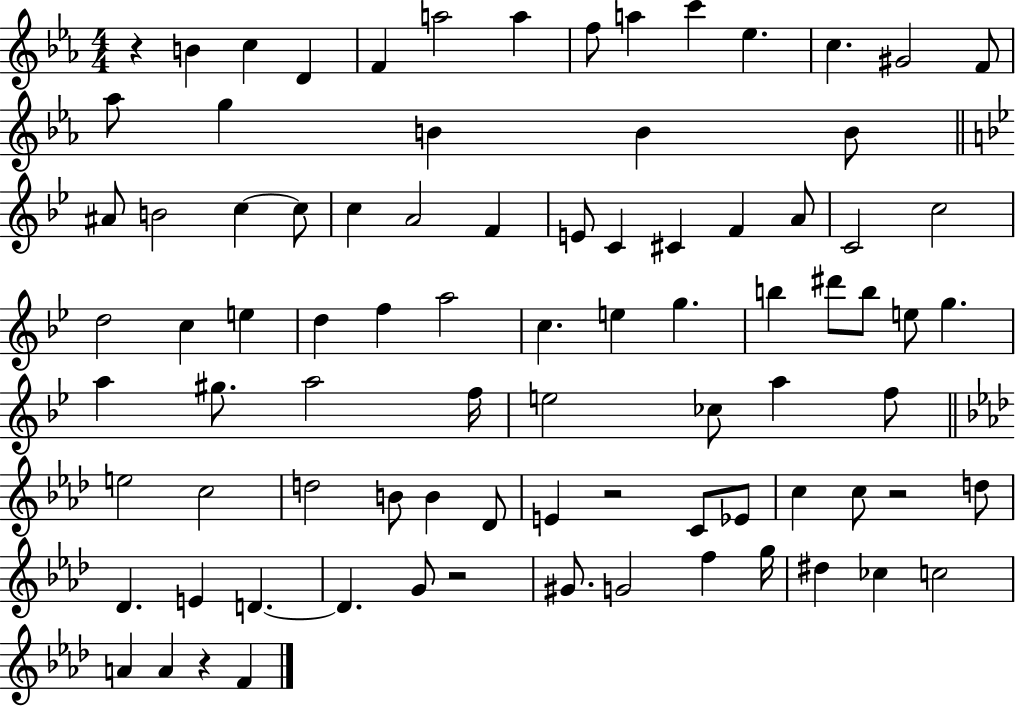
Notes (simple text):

R/q B4/q C5/q D4/q F4/q A5/h A5/q F5/e A5/q C6/q Eb5/q. C5/q. G#4/h F4/e Ab5/e G5/q B4/q B4/q B4/e A#4/e B4/h C5/q C5/e C5/q A4/h F4/q E4/e C4/q C#4/q F4/q A4/e C4/h C5/h D5/h C5/q E5/q D5/q F5/q A5/h C5/q. E5/q G5/q. B5/q D#6/e B5/e E5/e G5/q. A5/q G#5/e. A5/h F5/s E5/h Cb5/e A5/q F5/e E5/h C5/h D5/h B4/e B4/q Db4/e E4/q R/h C4/e Eb4/e C5/q C5/e R/h D5/e Db4/q. E4/q D4/q. D4/q. G4/e R/h G#4/e. G4/h F5/q G5/s D#5/q Cb5/q C5/h A4/q A4/q R/q F4/q